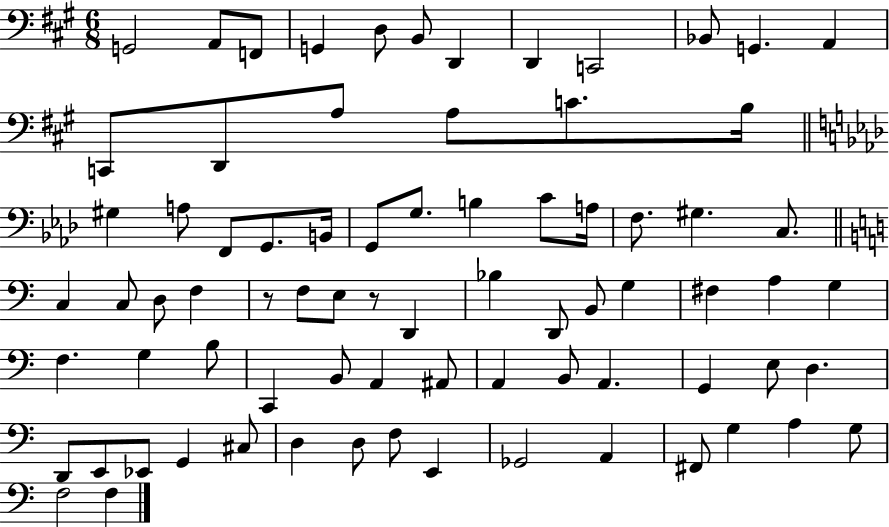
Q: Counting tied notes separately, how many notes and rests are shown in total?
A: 77